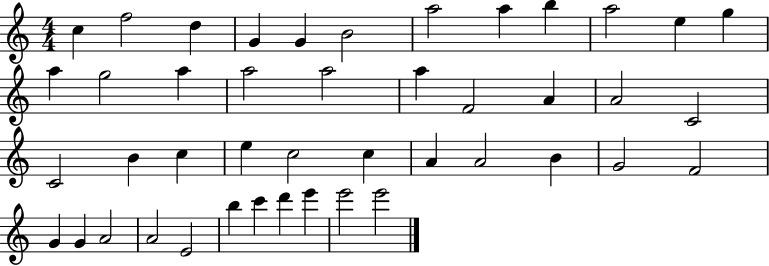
{
  \clef treble
  \numericTimeSignature
  \time 4/4
  \key c \major
  c''4 f''2 d''4 | g'4 g'4 b'2 | a''2 a''4 b''4 | a''2 e''4 g''4 | \break a''4 g''2 a''4 | a''2 a''2 | a''4 f'2 a'4 | a'2 c'2 | \break c'2 b'4 c''4 | e''4 c''2 c''4 | a'4 a'2 b'4 | g'2 f'2 | \break g'4 g'4 a'2 | a'2 e'2 | b''4 c'''4 d'''4 e'''4 | e'''2 e'''2 | \break \bar "|."
}